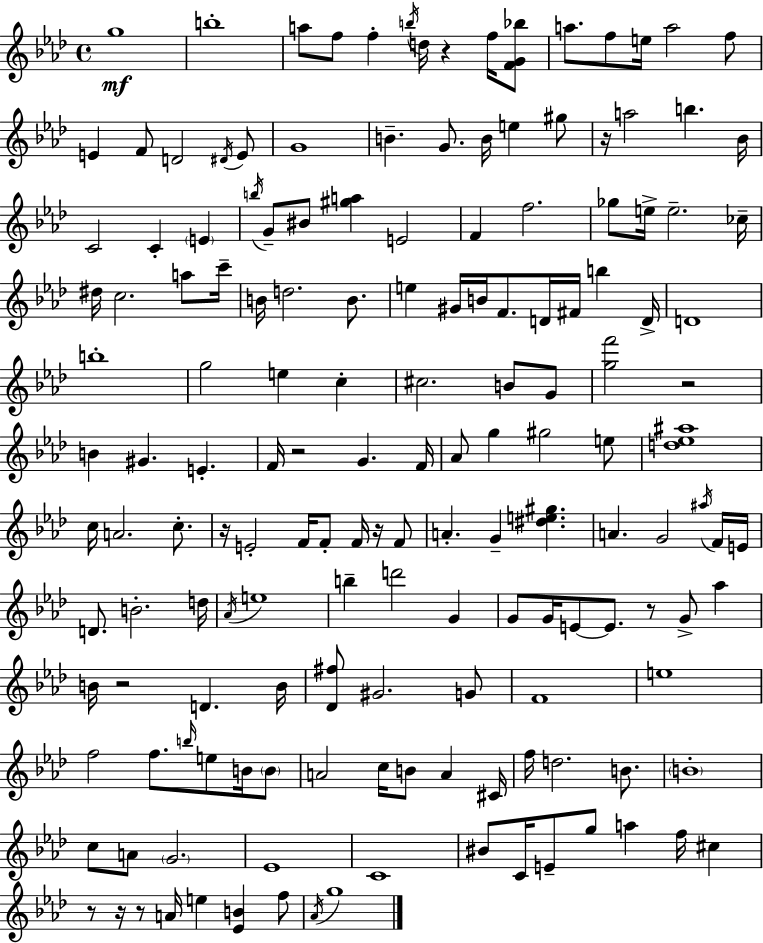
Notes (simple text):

G5/w B5/w A5/e F5/e F5/q {B5/s} D5/s R/q F5/s [F4,G4,Bb5]/e A5/e. F5/e E5/s A5/h F5/e E4/q F4/e D4/h {D#4/s} E4/e G4/w B4/q. G4/e. B4/s E5/q G#5/e R/s A5/h B5/q. Bb4/s C4/h C4/q E4/q {B5/s} G4/e B#4/e [G#5,A5]/q E4/h F4/q F5/h. Gb5/e E5/s E5/h. Cb5/s D#5/s C5/h. A5/e C6/s B4/s D5/h. B4/e. E5/q G#4/s B4/s F4/e. D4/s F#4/s B5/q D4/s D4/w B5/w G5/h E5/q C5/q C#5/h. B4/e G4/e [G5,F6]/h R/h B4/q G#4/q. E4/q. F4/s R/h G4/q. F4/s Ab4/e G5/q G#5/h E5/e [D5,Eb5,A#5]/w C5/s A4/h. C5/e. R/s E4/h F4/s F4/e F4/s R/s F4/e A4/q. G4/q [D#5,E5,G#5]/q. A4/q. G4/h {A#5/s} F4/s E4/s D4/e. B4/h. D5/s {Ab4/s} E5/w B5/q D6/h G4/q G4/e G4/s E4/e E4/e. R/e G4/e Ab5/q B4/s R/h D4/q. B4/s [Db4,F#5]/e G#4/h. G4/e F4/w E5/w F5/h F5/e. {B5/s} E5/e B4/s B4/e A4/h C5/s B4/e A4/q C#4/s F5/s D5/h. B4/e. B4/w C5/e A4/e G4/h. Eb4/w C4/w B#4/e C4/s E4/e G5/e A5/q F5/s C#5/q R/e R/s R/e A4/s E5/q [Eb4,B4]/q F5/e {Ab4/s} G5/w